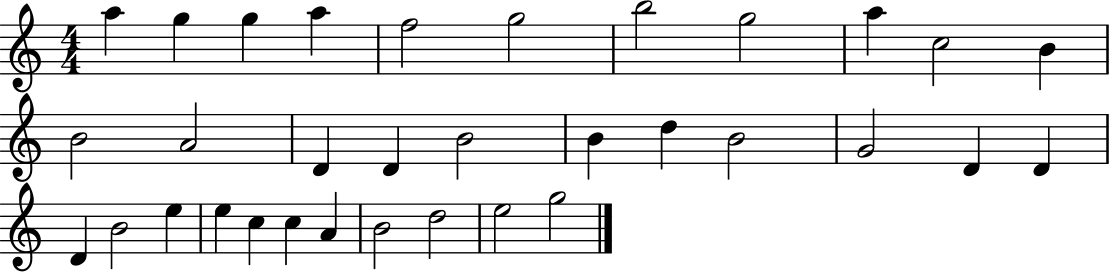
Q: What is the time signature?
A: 4/4